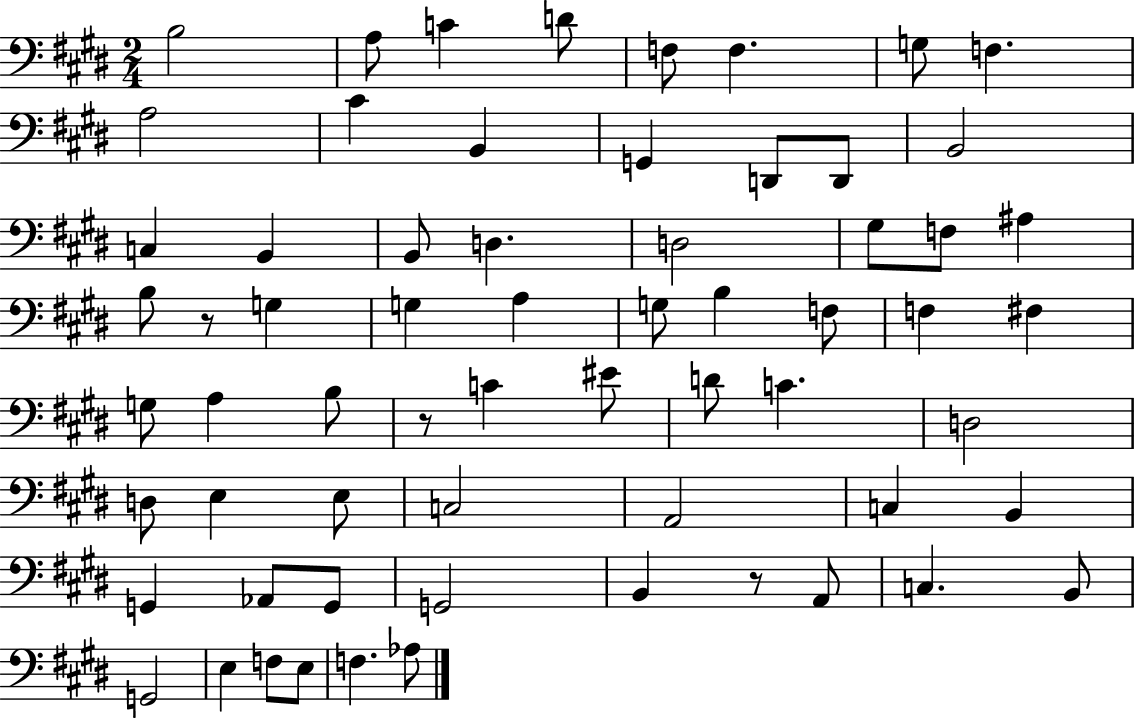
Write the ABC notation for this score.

X:1
T:
M:2/4
L:1/8
K:E clef=bass
B,4 | A, =C2 =D | =F, =F,3 | =G, =F,3 |
A,4 | C2 B,,2 | =G,,2 =D,, =D,, | B,,4 |
=C,2 B,,2 | B,, =D,3 | =D,4 | G, =F, ^A,2 |
B, z =G,2 | =G,2 A,2 | =G, B,2 =F, | =F,2 ^F,2 |
=G, A,2 B, | z =C2 ^E | =D =C3 | =D,4 |
=D, E,2 E, | =C,4 | A,,4 | =C,2 B,,2 |
=G,,2 _A,, =G,, | =G,,4 | B,,2 z A,, | =C,3 B,, |
=G,,4 | E,2 =F, E, | =F,3 _A, |]